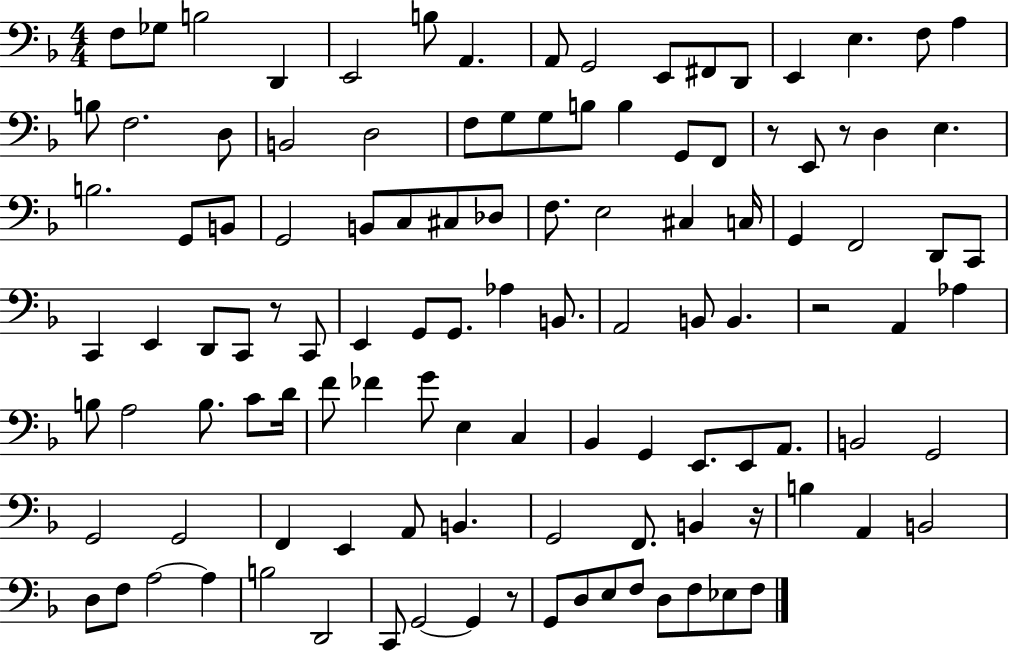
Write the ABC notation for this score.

X:1
T:
M:4/4
L:1/8
K:F clef=bass
F, _G, =B,4 D,,2 | E,,4 =B, A,,3 | A,, G,,4 E,, ^F,, D,, | E,,2 E,3 F, A,2 |
=B, F,6 D, | =B,,4 D,4 | F, G, G, =B, =B,2 G,, F,, | z E,, z D,2 E,3 |
=B,6 G,, =B,, | G,,4 =B,, C, ^C, _D, | F,3/2 E,4 ^C,2 =C,/2 | G,,2 F,,4 D,, C,, |
C,,2 E,,2 D,, C,, z C,, | E,,2 G,, G,,3/2 _A,2 =B,,3/2 | A,,4 =B,, =B,,3 | z4 A,,2 _A,2 |
=B, A,4 =B,3/2 C D/2 | F _F2 G E,2 C,2 | B,,2 G,,2 E,,3/2 E,, A,,3/2 | =B,,4 G,,4 |
G,,4 G,,4 | F,,2 E,,2 A,, =B,,3 | G,,4 F,,3/2 =B,,2 z/2 | =B,2 A,,2 =B,,4 |
D, F, A,4- A,2 | =B,4 D,,4 | C,, G,,4- G,,2 z | G,, D, E, F, D, F, _E, F, |]